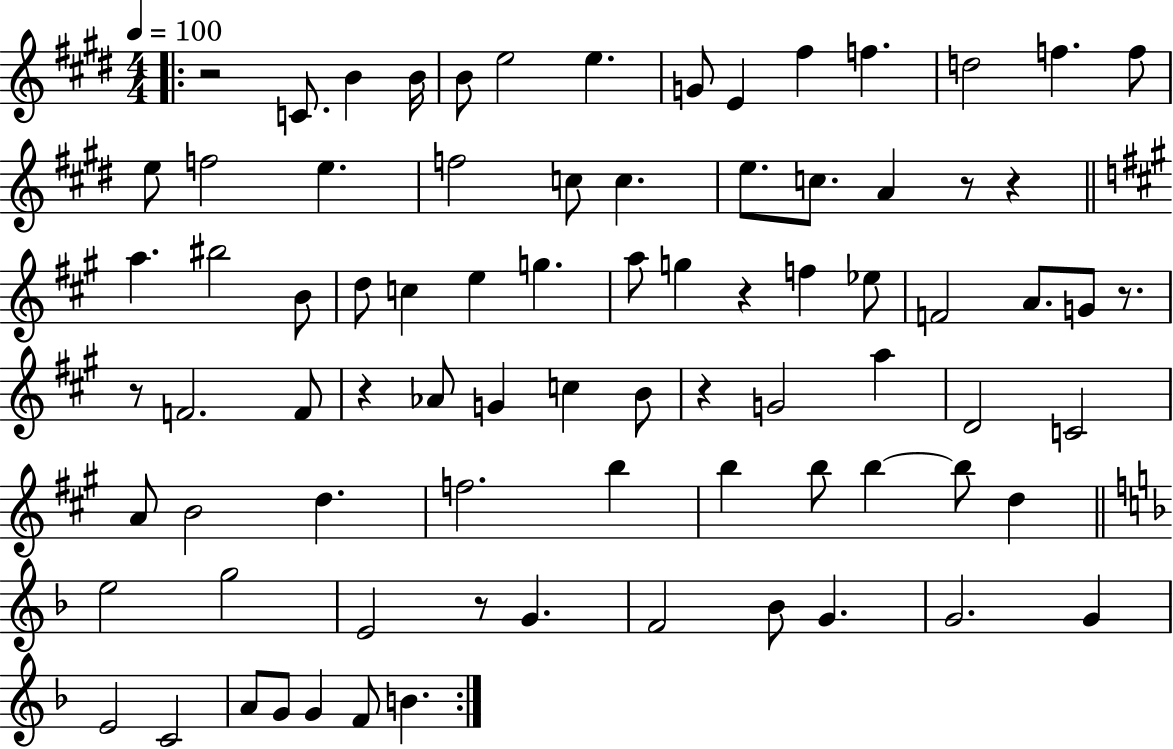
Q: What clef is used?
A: treble